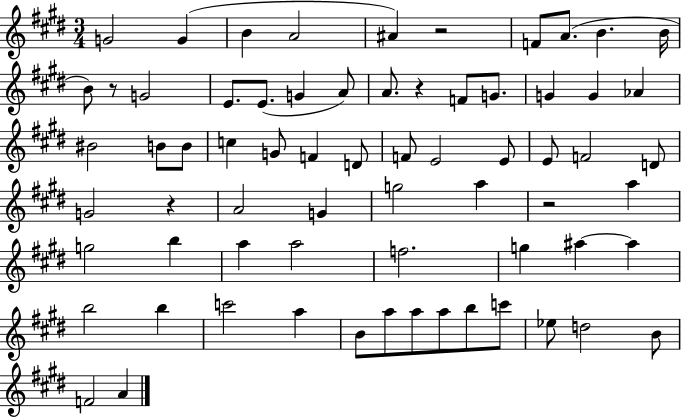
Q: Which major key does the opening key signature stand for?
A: E major